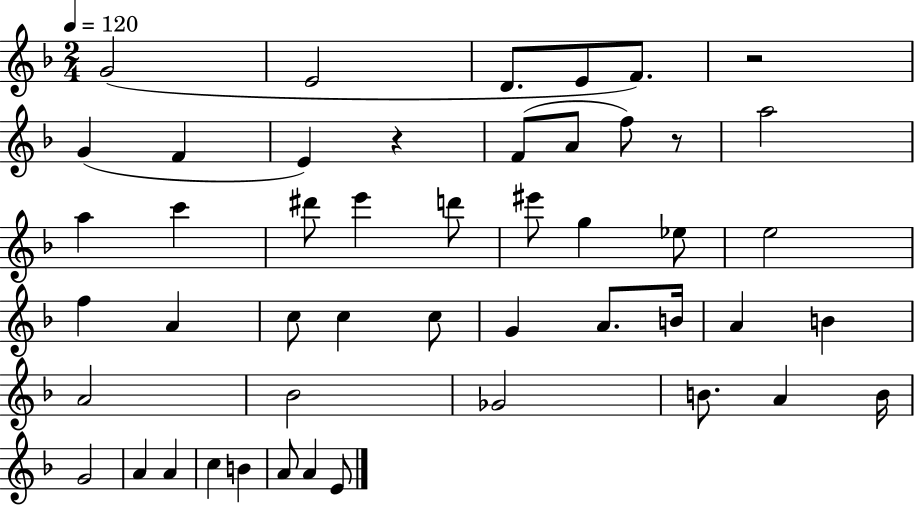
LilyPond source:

{
  \clef treble
  \numericTimeSignature
  \time 2/4
  \key f \major
  \tempo 4 = 120
  g'2( | e'2 | d'8. e'8 f'8.) | r2 | \break g'4( f'4 | e'4) r4 | f'8( a'8 f''8) r8 | a''2 | \break a''4 c'''4 | dis'''8 e'''4 d'''8 | eis'''8 g''4 ees''8 | e''2 | \break f''4 a'4 | c''8 c''4 c''8 | g'4 a'8. b'16 | a'4 b'4 | \break a'2 | bes'2 | ges'2 | b'8. a'4 b'16 | \break g'2 | a'4 a'4 | c''4 b'4 | a'8 a'4 e'8 | \break \bar "|."
}